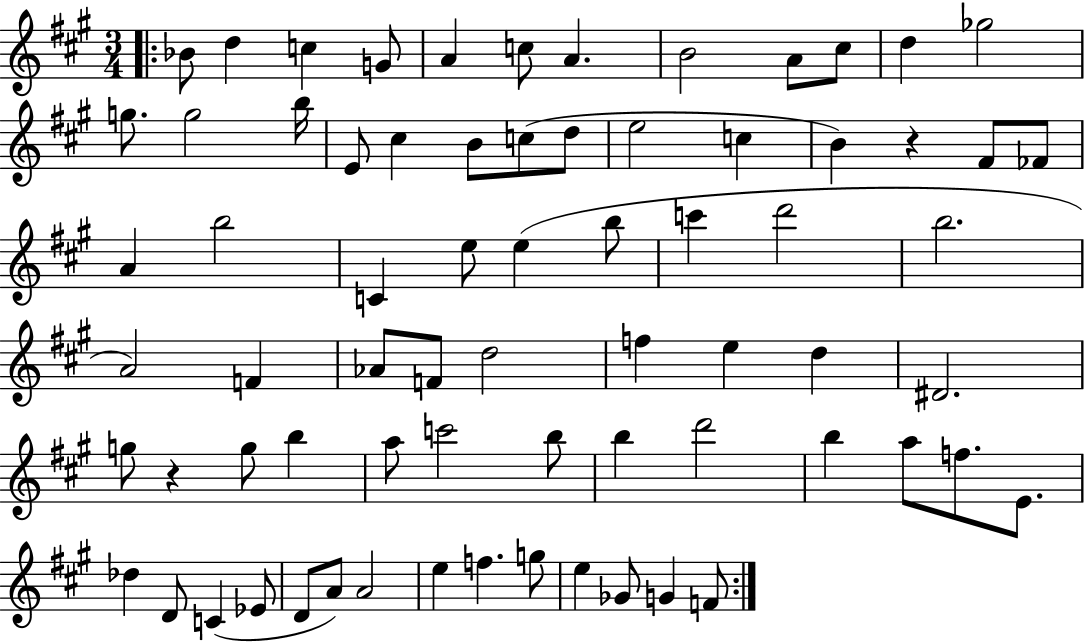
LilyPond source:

{
  \clef treble
  \numericTimeSignature
  \time 3/4
  \key a \major
  \repeat volta 2 { \bar ".|:" bes'8 d''4 c''4 g'8 | a'4 c''8 a'4. | b'2 a'8 cis''8 | d''4 ges''2 | \break g''8. g''2 b''16 | e'8 cis''4 b'8 c''8( d''8 | e''2 c''4 | b'4) r4 fis'8 fes'8 | \break a'4 b''2 | c'4 e''8 e''4( b''8 | c'''4 d'''2 | b''2. | \break a'2) f'4 | aes'8 f'8 d''2 | f''4 e''4 d''4 | dis'2. | \break g''8 r4 g''8 b''4 | a''8 c'''2 b''8 | b''4 d'''2 | b''4 a''8 f''8. e'8. | \break des''4 d'8 c'4( ees'8 | d'8 a'8) a'2 | e''4 f''4. g''8 | e''4 ges'8 g'4 f'8 | \break }
}